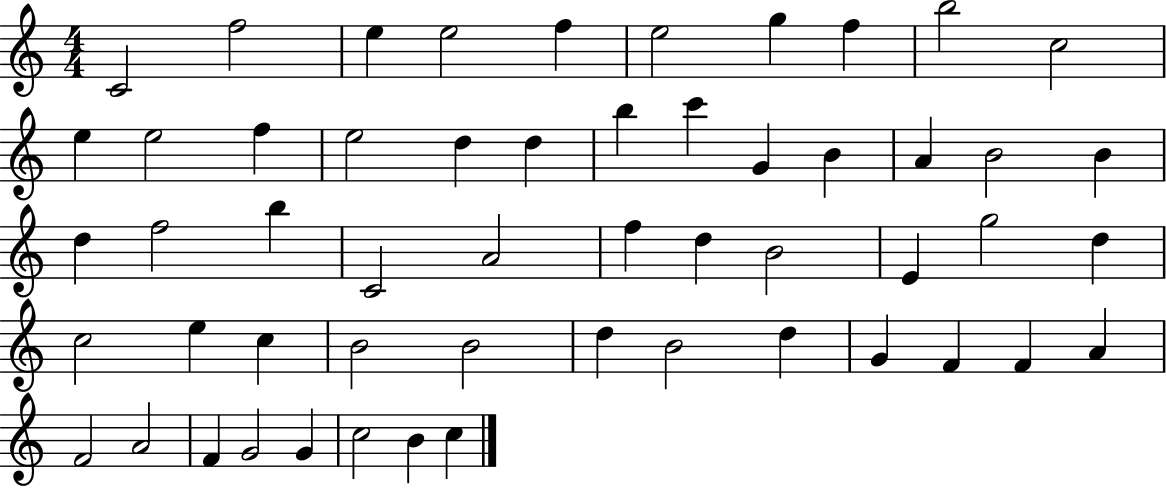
X:1
T:
M:4/4
L:1/8
K:C
C4 f4 | e2 e4 f2 | e4 g2 f2 | b4 c4 |
e2 e4 f2 | e4 d2 d2 | b2 c'2 G2 B2 | A2 B4 B2 |
d2 f4 b2 | C4 A4 | f2 d2 B4 | E2 g4 d2 |
c4 e2 c2 | B4 B4 | d2 B4 d2 | G2 F2 F2 A2 |
F4 A4 | F2 G4 G2 | c4 B2 c2 |]